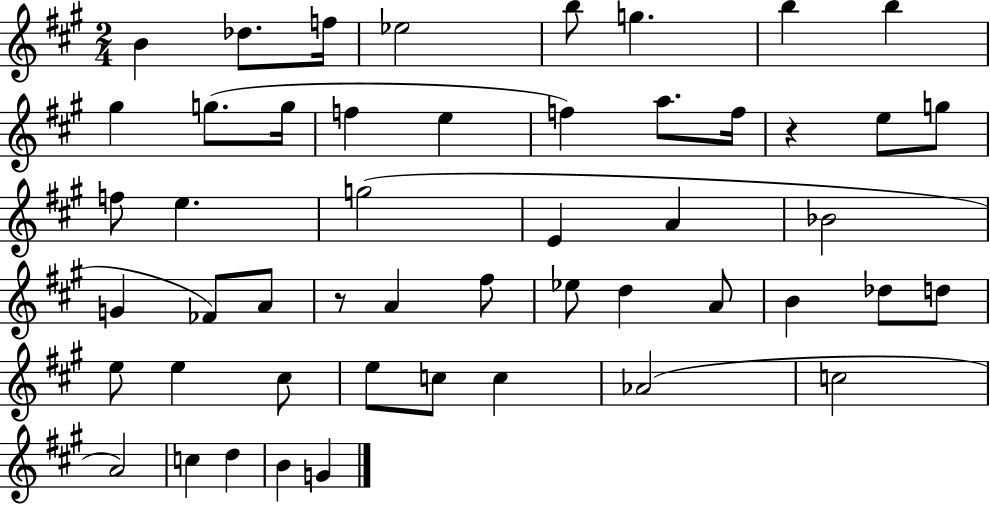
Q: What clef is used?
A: treble